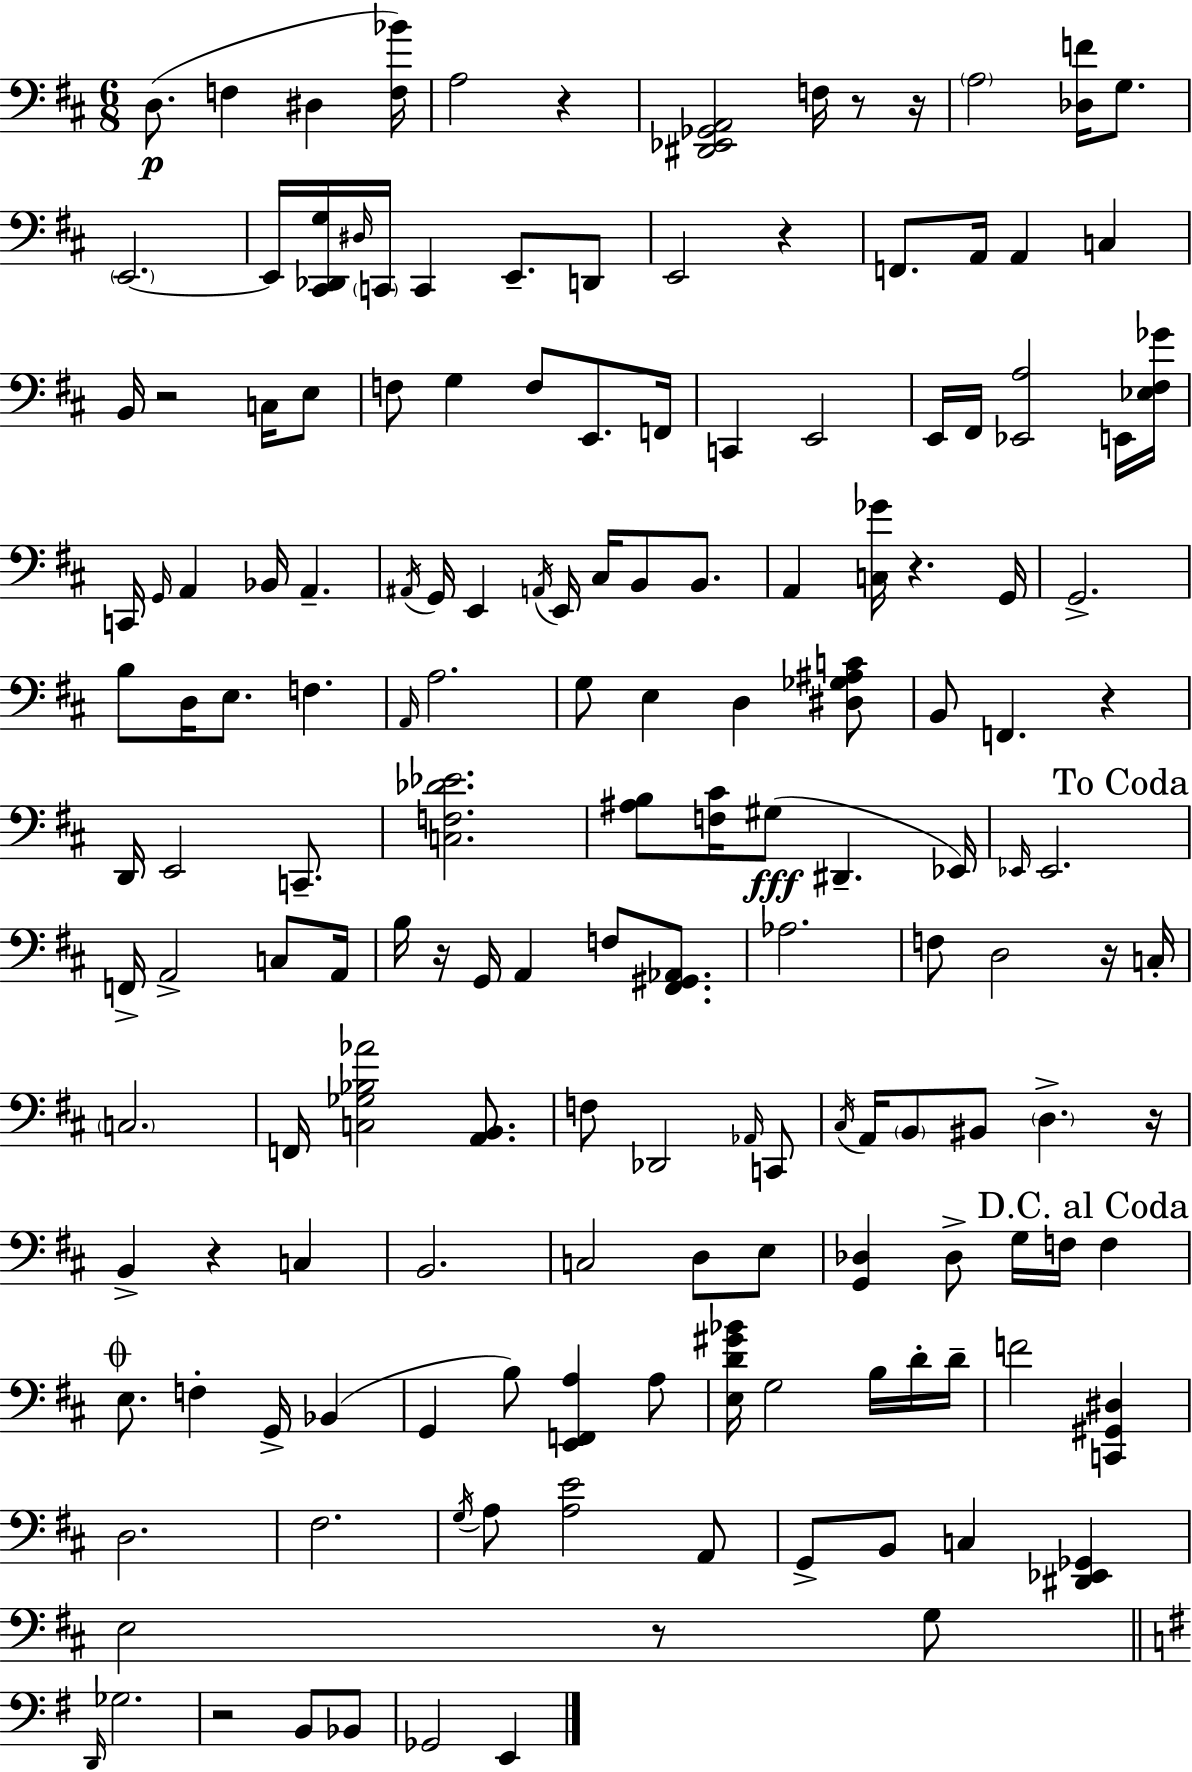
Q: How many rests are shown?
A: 13